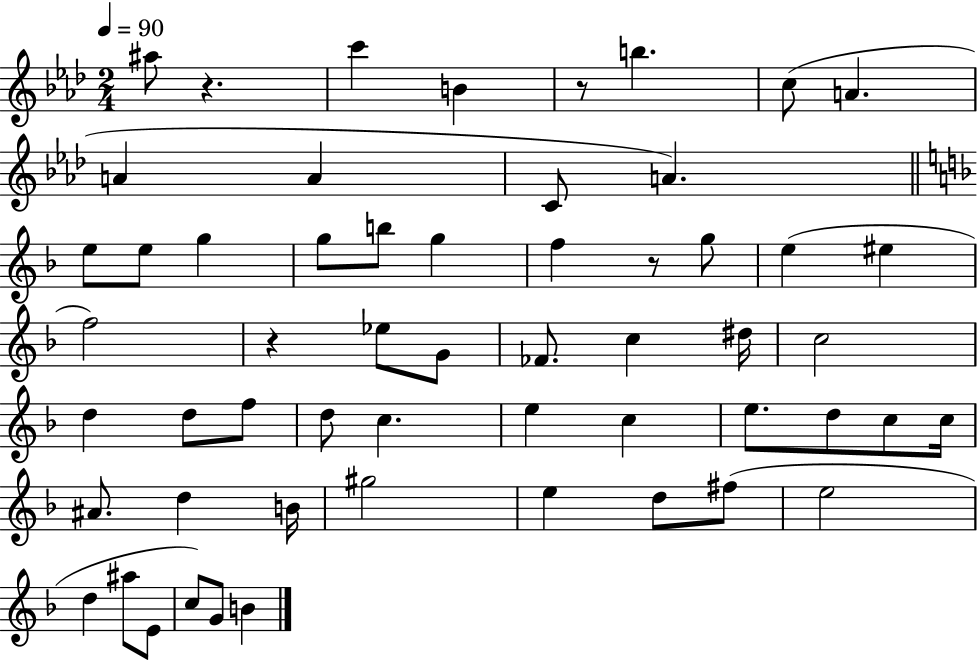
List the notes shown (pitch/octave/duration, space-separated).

A#5/e R/q. C6/q B4/q R/e B5/q. C5/e A4/q. A4/q A4/q C4/e A4/q. E5/e E5/e G5/q G5/e B5/e G5/q F5/q R/e G5/e E5/q E#5/q F5/h R/q Eb5/e G4/e Fb4/e. C5/q D#5/s C5/h D5/q D5/e F5/e D5/e C5/q. E5/q C5/q E5/e. D5/e C5/e C5/s A#4/e. D5/q B4/s G#5/h E5/q D5/e F#5/e E5/h D5/q A#5/e E4/e C5/e G4/e B4/q